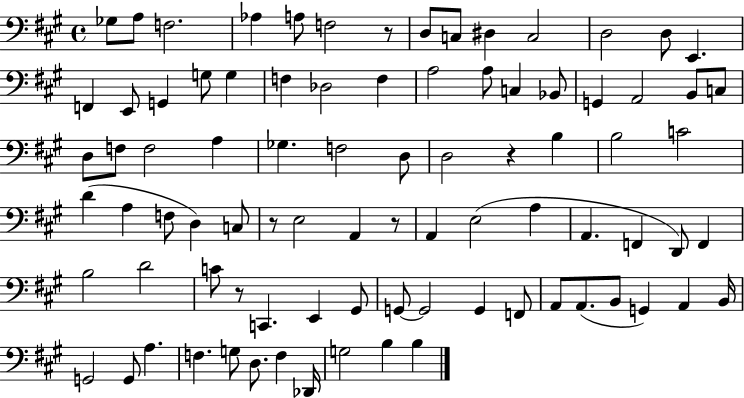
Gb3/e A3/e F3/h. Ab3/q A3/e F3/h R/e D3/e C3/e D#3/q C3/h D3/h D3/e E2/q. F2/q E2/e G2/q G3/e G3/q F3/q Db3/h F3/q A3/h A3/e C3/q Bb2/e G2/q A2/h B2/e C3/e D3/e F3/e F3/h A3/q Gb3/q. F3/h D3/e D3/h R/q B3/q B3/h C4/h D4/q A3/q F3/e D3/q C3/e R/e E3/h A2/q R/e A2/q E3/h A3/q A2/q. F2/q D2/e F2/q B3/h D4/h C4/e R/e C2/q. E2/q G#2/e G2/e G2/h G2/q F2/e A2/e A2/e. B2/e G2/q A2/q B2/s G2/h G2/e A3/q. F3/q. G3/e D3/e. F3/q Db2/s G3/h B3/q B3/q